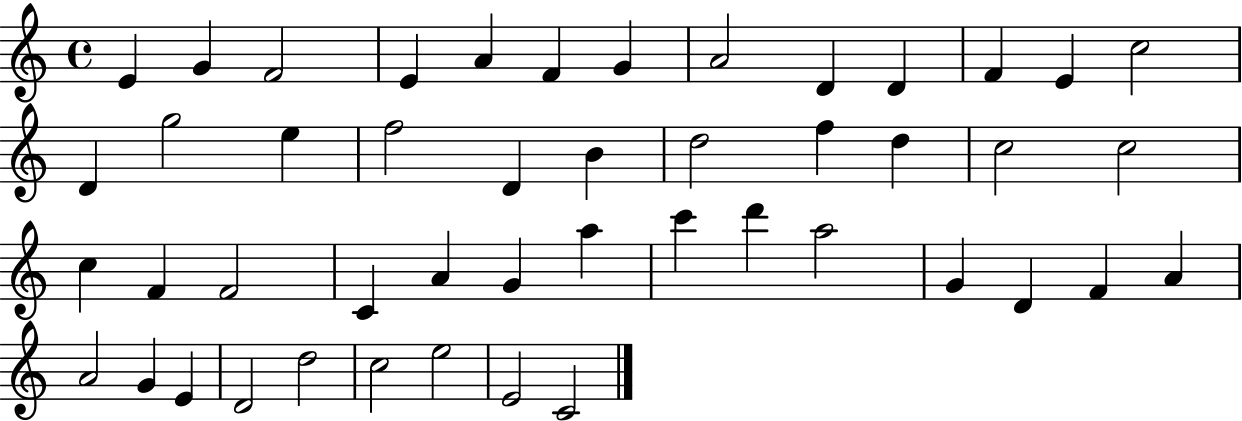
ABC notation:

X:1
T:
M:C
L:1/8
K:C
E2 G2 F4 | E2 A2 F2 G2 | A4 D2 D2 | F2 E2 c4 |
D2 g4 e2 | f4 D2 B2 | d4 f2 d2 | c4 c4 |
c2 F2 F4 | C2 A2 G2 a2 | c'2 d'2 a4 | G2 D2 F2 A2 |
A4 G2 E2 | D4 d4 | c4 e4 | E4 C4 |]